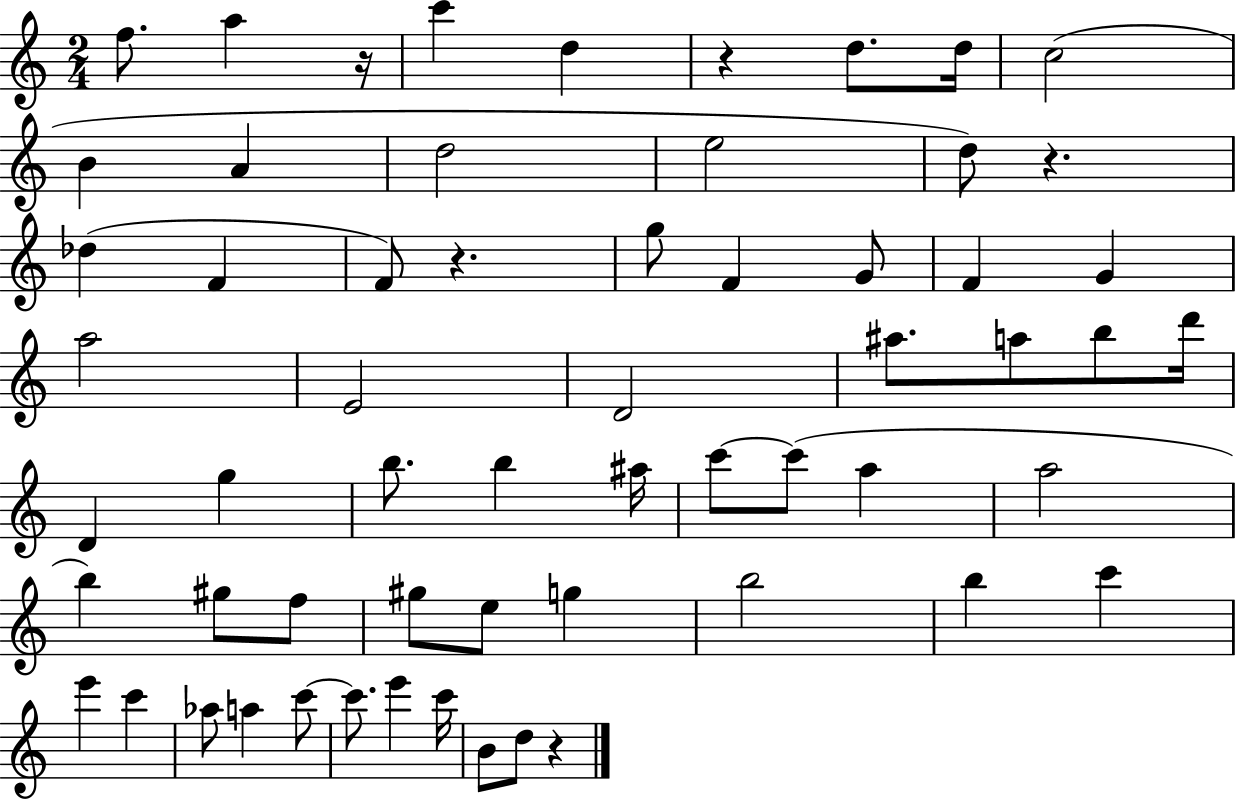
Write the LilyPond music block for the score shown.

{
  \clef treble
  \numericTimeSignature
  \time 2/4
  \key c \major
  f''8. a''4 r16 | c'''4 d''4 | r4 d''8. d''16 | c''2( | \break b'4 a'4 | d''2 | e''2 | d''8) r4. | \break des''4( f'4 | f'8) r4. | g''8 f'4 g'8 | f'4 g'4 | \break a''2 | e'2 | d'2 | ais''8. a''8 b''8 d'''16 | \break d'4 g''4 | b''8. b''4 ais''16 | c'''8~ c'''8( a''4 | a''2 | \break b''4) gis''8 f''8 | gis''8 e''8 g''4 | b''2 | b''4 c'''4 | \break e'''4 c'''4 | aes''8 a''4 c'''8~ | c'''8. e'''4 c'''16 | b'8 d''8 r4 | \break \bar "|."
}